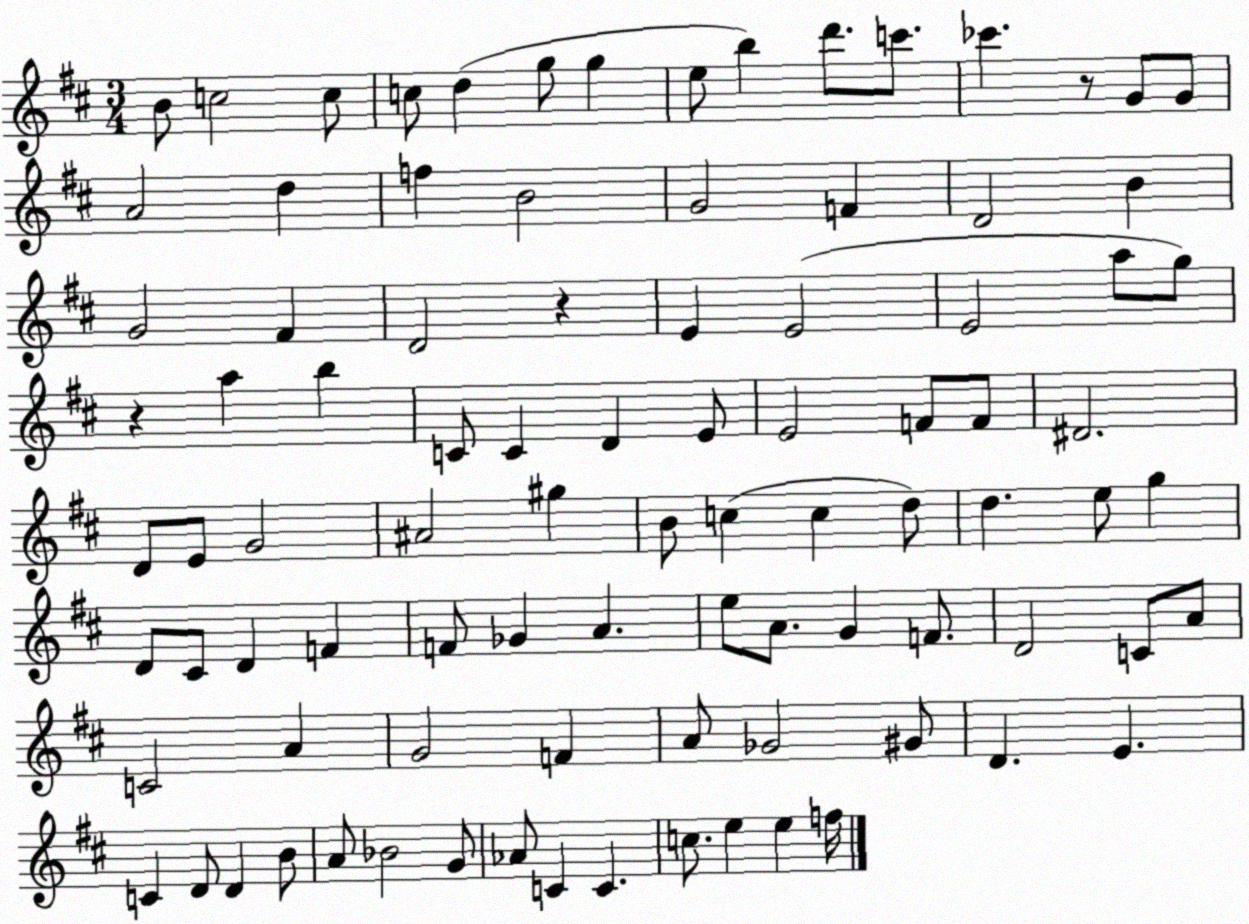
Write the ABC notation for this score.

X:1
T:
M:3/4
L:1/8
K:D
B =c4 =c | =c (d2 g g2 | e b2) d'3/2 =c'3/2 | _c'3 z G G |
A4 d2 | =f2 B4 | G4 =F2 | D4 B2 |
G4 F2 | D4 z2 | E2 (E4 | E4 a g) |
z2 a2 b2 | =C =C2 D2 E | E4 =F =F | ^D6 |
D E G4 | ^A4 ^g2 | B (=c2 =c2 d) | d3 e g2 |
D C D2 =F2 | =F _G2 A3 | e A3/2 G2 =F3/2 | D4 =C A |
=C4 A2 | G4 =F2 | A _G4 ^G | D3 E3 |
=C2 D D2 B | A _B4 G | _A =C2 =C3 | =c3/2 e2 e2 =f/2 |]